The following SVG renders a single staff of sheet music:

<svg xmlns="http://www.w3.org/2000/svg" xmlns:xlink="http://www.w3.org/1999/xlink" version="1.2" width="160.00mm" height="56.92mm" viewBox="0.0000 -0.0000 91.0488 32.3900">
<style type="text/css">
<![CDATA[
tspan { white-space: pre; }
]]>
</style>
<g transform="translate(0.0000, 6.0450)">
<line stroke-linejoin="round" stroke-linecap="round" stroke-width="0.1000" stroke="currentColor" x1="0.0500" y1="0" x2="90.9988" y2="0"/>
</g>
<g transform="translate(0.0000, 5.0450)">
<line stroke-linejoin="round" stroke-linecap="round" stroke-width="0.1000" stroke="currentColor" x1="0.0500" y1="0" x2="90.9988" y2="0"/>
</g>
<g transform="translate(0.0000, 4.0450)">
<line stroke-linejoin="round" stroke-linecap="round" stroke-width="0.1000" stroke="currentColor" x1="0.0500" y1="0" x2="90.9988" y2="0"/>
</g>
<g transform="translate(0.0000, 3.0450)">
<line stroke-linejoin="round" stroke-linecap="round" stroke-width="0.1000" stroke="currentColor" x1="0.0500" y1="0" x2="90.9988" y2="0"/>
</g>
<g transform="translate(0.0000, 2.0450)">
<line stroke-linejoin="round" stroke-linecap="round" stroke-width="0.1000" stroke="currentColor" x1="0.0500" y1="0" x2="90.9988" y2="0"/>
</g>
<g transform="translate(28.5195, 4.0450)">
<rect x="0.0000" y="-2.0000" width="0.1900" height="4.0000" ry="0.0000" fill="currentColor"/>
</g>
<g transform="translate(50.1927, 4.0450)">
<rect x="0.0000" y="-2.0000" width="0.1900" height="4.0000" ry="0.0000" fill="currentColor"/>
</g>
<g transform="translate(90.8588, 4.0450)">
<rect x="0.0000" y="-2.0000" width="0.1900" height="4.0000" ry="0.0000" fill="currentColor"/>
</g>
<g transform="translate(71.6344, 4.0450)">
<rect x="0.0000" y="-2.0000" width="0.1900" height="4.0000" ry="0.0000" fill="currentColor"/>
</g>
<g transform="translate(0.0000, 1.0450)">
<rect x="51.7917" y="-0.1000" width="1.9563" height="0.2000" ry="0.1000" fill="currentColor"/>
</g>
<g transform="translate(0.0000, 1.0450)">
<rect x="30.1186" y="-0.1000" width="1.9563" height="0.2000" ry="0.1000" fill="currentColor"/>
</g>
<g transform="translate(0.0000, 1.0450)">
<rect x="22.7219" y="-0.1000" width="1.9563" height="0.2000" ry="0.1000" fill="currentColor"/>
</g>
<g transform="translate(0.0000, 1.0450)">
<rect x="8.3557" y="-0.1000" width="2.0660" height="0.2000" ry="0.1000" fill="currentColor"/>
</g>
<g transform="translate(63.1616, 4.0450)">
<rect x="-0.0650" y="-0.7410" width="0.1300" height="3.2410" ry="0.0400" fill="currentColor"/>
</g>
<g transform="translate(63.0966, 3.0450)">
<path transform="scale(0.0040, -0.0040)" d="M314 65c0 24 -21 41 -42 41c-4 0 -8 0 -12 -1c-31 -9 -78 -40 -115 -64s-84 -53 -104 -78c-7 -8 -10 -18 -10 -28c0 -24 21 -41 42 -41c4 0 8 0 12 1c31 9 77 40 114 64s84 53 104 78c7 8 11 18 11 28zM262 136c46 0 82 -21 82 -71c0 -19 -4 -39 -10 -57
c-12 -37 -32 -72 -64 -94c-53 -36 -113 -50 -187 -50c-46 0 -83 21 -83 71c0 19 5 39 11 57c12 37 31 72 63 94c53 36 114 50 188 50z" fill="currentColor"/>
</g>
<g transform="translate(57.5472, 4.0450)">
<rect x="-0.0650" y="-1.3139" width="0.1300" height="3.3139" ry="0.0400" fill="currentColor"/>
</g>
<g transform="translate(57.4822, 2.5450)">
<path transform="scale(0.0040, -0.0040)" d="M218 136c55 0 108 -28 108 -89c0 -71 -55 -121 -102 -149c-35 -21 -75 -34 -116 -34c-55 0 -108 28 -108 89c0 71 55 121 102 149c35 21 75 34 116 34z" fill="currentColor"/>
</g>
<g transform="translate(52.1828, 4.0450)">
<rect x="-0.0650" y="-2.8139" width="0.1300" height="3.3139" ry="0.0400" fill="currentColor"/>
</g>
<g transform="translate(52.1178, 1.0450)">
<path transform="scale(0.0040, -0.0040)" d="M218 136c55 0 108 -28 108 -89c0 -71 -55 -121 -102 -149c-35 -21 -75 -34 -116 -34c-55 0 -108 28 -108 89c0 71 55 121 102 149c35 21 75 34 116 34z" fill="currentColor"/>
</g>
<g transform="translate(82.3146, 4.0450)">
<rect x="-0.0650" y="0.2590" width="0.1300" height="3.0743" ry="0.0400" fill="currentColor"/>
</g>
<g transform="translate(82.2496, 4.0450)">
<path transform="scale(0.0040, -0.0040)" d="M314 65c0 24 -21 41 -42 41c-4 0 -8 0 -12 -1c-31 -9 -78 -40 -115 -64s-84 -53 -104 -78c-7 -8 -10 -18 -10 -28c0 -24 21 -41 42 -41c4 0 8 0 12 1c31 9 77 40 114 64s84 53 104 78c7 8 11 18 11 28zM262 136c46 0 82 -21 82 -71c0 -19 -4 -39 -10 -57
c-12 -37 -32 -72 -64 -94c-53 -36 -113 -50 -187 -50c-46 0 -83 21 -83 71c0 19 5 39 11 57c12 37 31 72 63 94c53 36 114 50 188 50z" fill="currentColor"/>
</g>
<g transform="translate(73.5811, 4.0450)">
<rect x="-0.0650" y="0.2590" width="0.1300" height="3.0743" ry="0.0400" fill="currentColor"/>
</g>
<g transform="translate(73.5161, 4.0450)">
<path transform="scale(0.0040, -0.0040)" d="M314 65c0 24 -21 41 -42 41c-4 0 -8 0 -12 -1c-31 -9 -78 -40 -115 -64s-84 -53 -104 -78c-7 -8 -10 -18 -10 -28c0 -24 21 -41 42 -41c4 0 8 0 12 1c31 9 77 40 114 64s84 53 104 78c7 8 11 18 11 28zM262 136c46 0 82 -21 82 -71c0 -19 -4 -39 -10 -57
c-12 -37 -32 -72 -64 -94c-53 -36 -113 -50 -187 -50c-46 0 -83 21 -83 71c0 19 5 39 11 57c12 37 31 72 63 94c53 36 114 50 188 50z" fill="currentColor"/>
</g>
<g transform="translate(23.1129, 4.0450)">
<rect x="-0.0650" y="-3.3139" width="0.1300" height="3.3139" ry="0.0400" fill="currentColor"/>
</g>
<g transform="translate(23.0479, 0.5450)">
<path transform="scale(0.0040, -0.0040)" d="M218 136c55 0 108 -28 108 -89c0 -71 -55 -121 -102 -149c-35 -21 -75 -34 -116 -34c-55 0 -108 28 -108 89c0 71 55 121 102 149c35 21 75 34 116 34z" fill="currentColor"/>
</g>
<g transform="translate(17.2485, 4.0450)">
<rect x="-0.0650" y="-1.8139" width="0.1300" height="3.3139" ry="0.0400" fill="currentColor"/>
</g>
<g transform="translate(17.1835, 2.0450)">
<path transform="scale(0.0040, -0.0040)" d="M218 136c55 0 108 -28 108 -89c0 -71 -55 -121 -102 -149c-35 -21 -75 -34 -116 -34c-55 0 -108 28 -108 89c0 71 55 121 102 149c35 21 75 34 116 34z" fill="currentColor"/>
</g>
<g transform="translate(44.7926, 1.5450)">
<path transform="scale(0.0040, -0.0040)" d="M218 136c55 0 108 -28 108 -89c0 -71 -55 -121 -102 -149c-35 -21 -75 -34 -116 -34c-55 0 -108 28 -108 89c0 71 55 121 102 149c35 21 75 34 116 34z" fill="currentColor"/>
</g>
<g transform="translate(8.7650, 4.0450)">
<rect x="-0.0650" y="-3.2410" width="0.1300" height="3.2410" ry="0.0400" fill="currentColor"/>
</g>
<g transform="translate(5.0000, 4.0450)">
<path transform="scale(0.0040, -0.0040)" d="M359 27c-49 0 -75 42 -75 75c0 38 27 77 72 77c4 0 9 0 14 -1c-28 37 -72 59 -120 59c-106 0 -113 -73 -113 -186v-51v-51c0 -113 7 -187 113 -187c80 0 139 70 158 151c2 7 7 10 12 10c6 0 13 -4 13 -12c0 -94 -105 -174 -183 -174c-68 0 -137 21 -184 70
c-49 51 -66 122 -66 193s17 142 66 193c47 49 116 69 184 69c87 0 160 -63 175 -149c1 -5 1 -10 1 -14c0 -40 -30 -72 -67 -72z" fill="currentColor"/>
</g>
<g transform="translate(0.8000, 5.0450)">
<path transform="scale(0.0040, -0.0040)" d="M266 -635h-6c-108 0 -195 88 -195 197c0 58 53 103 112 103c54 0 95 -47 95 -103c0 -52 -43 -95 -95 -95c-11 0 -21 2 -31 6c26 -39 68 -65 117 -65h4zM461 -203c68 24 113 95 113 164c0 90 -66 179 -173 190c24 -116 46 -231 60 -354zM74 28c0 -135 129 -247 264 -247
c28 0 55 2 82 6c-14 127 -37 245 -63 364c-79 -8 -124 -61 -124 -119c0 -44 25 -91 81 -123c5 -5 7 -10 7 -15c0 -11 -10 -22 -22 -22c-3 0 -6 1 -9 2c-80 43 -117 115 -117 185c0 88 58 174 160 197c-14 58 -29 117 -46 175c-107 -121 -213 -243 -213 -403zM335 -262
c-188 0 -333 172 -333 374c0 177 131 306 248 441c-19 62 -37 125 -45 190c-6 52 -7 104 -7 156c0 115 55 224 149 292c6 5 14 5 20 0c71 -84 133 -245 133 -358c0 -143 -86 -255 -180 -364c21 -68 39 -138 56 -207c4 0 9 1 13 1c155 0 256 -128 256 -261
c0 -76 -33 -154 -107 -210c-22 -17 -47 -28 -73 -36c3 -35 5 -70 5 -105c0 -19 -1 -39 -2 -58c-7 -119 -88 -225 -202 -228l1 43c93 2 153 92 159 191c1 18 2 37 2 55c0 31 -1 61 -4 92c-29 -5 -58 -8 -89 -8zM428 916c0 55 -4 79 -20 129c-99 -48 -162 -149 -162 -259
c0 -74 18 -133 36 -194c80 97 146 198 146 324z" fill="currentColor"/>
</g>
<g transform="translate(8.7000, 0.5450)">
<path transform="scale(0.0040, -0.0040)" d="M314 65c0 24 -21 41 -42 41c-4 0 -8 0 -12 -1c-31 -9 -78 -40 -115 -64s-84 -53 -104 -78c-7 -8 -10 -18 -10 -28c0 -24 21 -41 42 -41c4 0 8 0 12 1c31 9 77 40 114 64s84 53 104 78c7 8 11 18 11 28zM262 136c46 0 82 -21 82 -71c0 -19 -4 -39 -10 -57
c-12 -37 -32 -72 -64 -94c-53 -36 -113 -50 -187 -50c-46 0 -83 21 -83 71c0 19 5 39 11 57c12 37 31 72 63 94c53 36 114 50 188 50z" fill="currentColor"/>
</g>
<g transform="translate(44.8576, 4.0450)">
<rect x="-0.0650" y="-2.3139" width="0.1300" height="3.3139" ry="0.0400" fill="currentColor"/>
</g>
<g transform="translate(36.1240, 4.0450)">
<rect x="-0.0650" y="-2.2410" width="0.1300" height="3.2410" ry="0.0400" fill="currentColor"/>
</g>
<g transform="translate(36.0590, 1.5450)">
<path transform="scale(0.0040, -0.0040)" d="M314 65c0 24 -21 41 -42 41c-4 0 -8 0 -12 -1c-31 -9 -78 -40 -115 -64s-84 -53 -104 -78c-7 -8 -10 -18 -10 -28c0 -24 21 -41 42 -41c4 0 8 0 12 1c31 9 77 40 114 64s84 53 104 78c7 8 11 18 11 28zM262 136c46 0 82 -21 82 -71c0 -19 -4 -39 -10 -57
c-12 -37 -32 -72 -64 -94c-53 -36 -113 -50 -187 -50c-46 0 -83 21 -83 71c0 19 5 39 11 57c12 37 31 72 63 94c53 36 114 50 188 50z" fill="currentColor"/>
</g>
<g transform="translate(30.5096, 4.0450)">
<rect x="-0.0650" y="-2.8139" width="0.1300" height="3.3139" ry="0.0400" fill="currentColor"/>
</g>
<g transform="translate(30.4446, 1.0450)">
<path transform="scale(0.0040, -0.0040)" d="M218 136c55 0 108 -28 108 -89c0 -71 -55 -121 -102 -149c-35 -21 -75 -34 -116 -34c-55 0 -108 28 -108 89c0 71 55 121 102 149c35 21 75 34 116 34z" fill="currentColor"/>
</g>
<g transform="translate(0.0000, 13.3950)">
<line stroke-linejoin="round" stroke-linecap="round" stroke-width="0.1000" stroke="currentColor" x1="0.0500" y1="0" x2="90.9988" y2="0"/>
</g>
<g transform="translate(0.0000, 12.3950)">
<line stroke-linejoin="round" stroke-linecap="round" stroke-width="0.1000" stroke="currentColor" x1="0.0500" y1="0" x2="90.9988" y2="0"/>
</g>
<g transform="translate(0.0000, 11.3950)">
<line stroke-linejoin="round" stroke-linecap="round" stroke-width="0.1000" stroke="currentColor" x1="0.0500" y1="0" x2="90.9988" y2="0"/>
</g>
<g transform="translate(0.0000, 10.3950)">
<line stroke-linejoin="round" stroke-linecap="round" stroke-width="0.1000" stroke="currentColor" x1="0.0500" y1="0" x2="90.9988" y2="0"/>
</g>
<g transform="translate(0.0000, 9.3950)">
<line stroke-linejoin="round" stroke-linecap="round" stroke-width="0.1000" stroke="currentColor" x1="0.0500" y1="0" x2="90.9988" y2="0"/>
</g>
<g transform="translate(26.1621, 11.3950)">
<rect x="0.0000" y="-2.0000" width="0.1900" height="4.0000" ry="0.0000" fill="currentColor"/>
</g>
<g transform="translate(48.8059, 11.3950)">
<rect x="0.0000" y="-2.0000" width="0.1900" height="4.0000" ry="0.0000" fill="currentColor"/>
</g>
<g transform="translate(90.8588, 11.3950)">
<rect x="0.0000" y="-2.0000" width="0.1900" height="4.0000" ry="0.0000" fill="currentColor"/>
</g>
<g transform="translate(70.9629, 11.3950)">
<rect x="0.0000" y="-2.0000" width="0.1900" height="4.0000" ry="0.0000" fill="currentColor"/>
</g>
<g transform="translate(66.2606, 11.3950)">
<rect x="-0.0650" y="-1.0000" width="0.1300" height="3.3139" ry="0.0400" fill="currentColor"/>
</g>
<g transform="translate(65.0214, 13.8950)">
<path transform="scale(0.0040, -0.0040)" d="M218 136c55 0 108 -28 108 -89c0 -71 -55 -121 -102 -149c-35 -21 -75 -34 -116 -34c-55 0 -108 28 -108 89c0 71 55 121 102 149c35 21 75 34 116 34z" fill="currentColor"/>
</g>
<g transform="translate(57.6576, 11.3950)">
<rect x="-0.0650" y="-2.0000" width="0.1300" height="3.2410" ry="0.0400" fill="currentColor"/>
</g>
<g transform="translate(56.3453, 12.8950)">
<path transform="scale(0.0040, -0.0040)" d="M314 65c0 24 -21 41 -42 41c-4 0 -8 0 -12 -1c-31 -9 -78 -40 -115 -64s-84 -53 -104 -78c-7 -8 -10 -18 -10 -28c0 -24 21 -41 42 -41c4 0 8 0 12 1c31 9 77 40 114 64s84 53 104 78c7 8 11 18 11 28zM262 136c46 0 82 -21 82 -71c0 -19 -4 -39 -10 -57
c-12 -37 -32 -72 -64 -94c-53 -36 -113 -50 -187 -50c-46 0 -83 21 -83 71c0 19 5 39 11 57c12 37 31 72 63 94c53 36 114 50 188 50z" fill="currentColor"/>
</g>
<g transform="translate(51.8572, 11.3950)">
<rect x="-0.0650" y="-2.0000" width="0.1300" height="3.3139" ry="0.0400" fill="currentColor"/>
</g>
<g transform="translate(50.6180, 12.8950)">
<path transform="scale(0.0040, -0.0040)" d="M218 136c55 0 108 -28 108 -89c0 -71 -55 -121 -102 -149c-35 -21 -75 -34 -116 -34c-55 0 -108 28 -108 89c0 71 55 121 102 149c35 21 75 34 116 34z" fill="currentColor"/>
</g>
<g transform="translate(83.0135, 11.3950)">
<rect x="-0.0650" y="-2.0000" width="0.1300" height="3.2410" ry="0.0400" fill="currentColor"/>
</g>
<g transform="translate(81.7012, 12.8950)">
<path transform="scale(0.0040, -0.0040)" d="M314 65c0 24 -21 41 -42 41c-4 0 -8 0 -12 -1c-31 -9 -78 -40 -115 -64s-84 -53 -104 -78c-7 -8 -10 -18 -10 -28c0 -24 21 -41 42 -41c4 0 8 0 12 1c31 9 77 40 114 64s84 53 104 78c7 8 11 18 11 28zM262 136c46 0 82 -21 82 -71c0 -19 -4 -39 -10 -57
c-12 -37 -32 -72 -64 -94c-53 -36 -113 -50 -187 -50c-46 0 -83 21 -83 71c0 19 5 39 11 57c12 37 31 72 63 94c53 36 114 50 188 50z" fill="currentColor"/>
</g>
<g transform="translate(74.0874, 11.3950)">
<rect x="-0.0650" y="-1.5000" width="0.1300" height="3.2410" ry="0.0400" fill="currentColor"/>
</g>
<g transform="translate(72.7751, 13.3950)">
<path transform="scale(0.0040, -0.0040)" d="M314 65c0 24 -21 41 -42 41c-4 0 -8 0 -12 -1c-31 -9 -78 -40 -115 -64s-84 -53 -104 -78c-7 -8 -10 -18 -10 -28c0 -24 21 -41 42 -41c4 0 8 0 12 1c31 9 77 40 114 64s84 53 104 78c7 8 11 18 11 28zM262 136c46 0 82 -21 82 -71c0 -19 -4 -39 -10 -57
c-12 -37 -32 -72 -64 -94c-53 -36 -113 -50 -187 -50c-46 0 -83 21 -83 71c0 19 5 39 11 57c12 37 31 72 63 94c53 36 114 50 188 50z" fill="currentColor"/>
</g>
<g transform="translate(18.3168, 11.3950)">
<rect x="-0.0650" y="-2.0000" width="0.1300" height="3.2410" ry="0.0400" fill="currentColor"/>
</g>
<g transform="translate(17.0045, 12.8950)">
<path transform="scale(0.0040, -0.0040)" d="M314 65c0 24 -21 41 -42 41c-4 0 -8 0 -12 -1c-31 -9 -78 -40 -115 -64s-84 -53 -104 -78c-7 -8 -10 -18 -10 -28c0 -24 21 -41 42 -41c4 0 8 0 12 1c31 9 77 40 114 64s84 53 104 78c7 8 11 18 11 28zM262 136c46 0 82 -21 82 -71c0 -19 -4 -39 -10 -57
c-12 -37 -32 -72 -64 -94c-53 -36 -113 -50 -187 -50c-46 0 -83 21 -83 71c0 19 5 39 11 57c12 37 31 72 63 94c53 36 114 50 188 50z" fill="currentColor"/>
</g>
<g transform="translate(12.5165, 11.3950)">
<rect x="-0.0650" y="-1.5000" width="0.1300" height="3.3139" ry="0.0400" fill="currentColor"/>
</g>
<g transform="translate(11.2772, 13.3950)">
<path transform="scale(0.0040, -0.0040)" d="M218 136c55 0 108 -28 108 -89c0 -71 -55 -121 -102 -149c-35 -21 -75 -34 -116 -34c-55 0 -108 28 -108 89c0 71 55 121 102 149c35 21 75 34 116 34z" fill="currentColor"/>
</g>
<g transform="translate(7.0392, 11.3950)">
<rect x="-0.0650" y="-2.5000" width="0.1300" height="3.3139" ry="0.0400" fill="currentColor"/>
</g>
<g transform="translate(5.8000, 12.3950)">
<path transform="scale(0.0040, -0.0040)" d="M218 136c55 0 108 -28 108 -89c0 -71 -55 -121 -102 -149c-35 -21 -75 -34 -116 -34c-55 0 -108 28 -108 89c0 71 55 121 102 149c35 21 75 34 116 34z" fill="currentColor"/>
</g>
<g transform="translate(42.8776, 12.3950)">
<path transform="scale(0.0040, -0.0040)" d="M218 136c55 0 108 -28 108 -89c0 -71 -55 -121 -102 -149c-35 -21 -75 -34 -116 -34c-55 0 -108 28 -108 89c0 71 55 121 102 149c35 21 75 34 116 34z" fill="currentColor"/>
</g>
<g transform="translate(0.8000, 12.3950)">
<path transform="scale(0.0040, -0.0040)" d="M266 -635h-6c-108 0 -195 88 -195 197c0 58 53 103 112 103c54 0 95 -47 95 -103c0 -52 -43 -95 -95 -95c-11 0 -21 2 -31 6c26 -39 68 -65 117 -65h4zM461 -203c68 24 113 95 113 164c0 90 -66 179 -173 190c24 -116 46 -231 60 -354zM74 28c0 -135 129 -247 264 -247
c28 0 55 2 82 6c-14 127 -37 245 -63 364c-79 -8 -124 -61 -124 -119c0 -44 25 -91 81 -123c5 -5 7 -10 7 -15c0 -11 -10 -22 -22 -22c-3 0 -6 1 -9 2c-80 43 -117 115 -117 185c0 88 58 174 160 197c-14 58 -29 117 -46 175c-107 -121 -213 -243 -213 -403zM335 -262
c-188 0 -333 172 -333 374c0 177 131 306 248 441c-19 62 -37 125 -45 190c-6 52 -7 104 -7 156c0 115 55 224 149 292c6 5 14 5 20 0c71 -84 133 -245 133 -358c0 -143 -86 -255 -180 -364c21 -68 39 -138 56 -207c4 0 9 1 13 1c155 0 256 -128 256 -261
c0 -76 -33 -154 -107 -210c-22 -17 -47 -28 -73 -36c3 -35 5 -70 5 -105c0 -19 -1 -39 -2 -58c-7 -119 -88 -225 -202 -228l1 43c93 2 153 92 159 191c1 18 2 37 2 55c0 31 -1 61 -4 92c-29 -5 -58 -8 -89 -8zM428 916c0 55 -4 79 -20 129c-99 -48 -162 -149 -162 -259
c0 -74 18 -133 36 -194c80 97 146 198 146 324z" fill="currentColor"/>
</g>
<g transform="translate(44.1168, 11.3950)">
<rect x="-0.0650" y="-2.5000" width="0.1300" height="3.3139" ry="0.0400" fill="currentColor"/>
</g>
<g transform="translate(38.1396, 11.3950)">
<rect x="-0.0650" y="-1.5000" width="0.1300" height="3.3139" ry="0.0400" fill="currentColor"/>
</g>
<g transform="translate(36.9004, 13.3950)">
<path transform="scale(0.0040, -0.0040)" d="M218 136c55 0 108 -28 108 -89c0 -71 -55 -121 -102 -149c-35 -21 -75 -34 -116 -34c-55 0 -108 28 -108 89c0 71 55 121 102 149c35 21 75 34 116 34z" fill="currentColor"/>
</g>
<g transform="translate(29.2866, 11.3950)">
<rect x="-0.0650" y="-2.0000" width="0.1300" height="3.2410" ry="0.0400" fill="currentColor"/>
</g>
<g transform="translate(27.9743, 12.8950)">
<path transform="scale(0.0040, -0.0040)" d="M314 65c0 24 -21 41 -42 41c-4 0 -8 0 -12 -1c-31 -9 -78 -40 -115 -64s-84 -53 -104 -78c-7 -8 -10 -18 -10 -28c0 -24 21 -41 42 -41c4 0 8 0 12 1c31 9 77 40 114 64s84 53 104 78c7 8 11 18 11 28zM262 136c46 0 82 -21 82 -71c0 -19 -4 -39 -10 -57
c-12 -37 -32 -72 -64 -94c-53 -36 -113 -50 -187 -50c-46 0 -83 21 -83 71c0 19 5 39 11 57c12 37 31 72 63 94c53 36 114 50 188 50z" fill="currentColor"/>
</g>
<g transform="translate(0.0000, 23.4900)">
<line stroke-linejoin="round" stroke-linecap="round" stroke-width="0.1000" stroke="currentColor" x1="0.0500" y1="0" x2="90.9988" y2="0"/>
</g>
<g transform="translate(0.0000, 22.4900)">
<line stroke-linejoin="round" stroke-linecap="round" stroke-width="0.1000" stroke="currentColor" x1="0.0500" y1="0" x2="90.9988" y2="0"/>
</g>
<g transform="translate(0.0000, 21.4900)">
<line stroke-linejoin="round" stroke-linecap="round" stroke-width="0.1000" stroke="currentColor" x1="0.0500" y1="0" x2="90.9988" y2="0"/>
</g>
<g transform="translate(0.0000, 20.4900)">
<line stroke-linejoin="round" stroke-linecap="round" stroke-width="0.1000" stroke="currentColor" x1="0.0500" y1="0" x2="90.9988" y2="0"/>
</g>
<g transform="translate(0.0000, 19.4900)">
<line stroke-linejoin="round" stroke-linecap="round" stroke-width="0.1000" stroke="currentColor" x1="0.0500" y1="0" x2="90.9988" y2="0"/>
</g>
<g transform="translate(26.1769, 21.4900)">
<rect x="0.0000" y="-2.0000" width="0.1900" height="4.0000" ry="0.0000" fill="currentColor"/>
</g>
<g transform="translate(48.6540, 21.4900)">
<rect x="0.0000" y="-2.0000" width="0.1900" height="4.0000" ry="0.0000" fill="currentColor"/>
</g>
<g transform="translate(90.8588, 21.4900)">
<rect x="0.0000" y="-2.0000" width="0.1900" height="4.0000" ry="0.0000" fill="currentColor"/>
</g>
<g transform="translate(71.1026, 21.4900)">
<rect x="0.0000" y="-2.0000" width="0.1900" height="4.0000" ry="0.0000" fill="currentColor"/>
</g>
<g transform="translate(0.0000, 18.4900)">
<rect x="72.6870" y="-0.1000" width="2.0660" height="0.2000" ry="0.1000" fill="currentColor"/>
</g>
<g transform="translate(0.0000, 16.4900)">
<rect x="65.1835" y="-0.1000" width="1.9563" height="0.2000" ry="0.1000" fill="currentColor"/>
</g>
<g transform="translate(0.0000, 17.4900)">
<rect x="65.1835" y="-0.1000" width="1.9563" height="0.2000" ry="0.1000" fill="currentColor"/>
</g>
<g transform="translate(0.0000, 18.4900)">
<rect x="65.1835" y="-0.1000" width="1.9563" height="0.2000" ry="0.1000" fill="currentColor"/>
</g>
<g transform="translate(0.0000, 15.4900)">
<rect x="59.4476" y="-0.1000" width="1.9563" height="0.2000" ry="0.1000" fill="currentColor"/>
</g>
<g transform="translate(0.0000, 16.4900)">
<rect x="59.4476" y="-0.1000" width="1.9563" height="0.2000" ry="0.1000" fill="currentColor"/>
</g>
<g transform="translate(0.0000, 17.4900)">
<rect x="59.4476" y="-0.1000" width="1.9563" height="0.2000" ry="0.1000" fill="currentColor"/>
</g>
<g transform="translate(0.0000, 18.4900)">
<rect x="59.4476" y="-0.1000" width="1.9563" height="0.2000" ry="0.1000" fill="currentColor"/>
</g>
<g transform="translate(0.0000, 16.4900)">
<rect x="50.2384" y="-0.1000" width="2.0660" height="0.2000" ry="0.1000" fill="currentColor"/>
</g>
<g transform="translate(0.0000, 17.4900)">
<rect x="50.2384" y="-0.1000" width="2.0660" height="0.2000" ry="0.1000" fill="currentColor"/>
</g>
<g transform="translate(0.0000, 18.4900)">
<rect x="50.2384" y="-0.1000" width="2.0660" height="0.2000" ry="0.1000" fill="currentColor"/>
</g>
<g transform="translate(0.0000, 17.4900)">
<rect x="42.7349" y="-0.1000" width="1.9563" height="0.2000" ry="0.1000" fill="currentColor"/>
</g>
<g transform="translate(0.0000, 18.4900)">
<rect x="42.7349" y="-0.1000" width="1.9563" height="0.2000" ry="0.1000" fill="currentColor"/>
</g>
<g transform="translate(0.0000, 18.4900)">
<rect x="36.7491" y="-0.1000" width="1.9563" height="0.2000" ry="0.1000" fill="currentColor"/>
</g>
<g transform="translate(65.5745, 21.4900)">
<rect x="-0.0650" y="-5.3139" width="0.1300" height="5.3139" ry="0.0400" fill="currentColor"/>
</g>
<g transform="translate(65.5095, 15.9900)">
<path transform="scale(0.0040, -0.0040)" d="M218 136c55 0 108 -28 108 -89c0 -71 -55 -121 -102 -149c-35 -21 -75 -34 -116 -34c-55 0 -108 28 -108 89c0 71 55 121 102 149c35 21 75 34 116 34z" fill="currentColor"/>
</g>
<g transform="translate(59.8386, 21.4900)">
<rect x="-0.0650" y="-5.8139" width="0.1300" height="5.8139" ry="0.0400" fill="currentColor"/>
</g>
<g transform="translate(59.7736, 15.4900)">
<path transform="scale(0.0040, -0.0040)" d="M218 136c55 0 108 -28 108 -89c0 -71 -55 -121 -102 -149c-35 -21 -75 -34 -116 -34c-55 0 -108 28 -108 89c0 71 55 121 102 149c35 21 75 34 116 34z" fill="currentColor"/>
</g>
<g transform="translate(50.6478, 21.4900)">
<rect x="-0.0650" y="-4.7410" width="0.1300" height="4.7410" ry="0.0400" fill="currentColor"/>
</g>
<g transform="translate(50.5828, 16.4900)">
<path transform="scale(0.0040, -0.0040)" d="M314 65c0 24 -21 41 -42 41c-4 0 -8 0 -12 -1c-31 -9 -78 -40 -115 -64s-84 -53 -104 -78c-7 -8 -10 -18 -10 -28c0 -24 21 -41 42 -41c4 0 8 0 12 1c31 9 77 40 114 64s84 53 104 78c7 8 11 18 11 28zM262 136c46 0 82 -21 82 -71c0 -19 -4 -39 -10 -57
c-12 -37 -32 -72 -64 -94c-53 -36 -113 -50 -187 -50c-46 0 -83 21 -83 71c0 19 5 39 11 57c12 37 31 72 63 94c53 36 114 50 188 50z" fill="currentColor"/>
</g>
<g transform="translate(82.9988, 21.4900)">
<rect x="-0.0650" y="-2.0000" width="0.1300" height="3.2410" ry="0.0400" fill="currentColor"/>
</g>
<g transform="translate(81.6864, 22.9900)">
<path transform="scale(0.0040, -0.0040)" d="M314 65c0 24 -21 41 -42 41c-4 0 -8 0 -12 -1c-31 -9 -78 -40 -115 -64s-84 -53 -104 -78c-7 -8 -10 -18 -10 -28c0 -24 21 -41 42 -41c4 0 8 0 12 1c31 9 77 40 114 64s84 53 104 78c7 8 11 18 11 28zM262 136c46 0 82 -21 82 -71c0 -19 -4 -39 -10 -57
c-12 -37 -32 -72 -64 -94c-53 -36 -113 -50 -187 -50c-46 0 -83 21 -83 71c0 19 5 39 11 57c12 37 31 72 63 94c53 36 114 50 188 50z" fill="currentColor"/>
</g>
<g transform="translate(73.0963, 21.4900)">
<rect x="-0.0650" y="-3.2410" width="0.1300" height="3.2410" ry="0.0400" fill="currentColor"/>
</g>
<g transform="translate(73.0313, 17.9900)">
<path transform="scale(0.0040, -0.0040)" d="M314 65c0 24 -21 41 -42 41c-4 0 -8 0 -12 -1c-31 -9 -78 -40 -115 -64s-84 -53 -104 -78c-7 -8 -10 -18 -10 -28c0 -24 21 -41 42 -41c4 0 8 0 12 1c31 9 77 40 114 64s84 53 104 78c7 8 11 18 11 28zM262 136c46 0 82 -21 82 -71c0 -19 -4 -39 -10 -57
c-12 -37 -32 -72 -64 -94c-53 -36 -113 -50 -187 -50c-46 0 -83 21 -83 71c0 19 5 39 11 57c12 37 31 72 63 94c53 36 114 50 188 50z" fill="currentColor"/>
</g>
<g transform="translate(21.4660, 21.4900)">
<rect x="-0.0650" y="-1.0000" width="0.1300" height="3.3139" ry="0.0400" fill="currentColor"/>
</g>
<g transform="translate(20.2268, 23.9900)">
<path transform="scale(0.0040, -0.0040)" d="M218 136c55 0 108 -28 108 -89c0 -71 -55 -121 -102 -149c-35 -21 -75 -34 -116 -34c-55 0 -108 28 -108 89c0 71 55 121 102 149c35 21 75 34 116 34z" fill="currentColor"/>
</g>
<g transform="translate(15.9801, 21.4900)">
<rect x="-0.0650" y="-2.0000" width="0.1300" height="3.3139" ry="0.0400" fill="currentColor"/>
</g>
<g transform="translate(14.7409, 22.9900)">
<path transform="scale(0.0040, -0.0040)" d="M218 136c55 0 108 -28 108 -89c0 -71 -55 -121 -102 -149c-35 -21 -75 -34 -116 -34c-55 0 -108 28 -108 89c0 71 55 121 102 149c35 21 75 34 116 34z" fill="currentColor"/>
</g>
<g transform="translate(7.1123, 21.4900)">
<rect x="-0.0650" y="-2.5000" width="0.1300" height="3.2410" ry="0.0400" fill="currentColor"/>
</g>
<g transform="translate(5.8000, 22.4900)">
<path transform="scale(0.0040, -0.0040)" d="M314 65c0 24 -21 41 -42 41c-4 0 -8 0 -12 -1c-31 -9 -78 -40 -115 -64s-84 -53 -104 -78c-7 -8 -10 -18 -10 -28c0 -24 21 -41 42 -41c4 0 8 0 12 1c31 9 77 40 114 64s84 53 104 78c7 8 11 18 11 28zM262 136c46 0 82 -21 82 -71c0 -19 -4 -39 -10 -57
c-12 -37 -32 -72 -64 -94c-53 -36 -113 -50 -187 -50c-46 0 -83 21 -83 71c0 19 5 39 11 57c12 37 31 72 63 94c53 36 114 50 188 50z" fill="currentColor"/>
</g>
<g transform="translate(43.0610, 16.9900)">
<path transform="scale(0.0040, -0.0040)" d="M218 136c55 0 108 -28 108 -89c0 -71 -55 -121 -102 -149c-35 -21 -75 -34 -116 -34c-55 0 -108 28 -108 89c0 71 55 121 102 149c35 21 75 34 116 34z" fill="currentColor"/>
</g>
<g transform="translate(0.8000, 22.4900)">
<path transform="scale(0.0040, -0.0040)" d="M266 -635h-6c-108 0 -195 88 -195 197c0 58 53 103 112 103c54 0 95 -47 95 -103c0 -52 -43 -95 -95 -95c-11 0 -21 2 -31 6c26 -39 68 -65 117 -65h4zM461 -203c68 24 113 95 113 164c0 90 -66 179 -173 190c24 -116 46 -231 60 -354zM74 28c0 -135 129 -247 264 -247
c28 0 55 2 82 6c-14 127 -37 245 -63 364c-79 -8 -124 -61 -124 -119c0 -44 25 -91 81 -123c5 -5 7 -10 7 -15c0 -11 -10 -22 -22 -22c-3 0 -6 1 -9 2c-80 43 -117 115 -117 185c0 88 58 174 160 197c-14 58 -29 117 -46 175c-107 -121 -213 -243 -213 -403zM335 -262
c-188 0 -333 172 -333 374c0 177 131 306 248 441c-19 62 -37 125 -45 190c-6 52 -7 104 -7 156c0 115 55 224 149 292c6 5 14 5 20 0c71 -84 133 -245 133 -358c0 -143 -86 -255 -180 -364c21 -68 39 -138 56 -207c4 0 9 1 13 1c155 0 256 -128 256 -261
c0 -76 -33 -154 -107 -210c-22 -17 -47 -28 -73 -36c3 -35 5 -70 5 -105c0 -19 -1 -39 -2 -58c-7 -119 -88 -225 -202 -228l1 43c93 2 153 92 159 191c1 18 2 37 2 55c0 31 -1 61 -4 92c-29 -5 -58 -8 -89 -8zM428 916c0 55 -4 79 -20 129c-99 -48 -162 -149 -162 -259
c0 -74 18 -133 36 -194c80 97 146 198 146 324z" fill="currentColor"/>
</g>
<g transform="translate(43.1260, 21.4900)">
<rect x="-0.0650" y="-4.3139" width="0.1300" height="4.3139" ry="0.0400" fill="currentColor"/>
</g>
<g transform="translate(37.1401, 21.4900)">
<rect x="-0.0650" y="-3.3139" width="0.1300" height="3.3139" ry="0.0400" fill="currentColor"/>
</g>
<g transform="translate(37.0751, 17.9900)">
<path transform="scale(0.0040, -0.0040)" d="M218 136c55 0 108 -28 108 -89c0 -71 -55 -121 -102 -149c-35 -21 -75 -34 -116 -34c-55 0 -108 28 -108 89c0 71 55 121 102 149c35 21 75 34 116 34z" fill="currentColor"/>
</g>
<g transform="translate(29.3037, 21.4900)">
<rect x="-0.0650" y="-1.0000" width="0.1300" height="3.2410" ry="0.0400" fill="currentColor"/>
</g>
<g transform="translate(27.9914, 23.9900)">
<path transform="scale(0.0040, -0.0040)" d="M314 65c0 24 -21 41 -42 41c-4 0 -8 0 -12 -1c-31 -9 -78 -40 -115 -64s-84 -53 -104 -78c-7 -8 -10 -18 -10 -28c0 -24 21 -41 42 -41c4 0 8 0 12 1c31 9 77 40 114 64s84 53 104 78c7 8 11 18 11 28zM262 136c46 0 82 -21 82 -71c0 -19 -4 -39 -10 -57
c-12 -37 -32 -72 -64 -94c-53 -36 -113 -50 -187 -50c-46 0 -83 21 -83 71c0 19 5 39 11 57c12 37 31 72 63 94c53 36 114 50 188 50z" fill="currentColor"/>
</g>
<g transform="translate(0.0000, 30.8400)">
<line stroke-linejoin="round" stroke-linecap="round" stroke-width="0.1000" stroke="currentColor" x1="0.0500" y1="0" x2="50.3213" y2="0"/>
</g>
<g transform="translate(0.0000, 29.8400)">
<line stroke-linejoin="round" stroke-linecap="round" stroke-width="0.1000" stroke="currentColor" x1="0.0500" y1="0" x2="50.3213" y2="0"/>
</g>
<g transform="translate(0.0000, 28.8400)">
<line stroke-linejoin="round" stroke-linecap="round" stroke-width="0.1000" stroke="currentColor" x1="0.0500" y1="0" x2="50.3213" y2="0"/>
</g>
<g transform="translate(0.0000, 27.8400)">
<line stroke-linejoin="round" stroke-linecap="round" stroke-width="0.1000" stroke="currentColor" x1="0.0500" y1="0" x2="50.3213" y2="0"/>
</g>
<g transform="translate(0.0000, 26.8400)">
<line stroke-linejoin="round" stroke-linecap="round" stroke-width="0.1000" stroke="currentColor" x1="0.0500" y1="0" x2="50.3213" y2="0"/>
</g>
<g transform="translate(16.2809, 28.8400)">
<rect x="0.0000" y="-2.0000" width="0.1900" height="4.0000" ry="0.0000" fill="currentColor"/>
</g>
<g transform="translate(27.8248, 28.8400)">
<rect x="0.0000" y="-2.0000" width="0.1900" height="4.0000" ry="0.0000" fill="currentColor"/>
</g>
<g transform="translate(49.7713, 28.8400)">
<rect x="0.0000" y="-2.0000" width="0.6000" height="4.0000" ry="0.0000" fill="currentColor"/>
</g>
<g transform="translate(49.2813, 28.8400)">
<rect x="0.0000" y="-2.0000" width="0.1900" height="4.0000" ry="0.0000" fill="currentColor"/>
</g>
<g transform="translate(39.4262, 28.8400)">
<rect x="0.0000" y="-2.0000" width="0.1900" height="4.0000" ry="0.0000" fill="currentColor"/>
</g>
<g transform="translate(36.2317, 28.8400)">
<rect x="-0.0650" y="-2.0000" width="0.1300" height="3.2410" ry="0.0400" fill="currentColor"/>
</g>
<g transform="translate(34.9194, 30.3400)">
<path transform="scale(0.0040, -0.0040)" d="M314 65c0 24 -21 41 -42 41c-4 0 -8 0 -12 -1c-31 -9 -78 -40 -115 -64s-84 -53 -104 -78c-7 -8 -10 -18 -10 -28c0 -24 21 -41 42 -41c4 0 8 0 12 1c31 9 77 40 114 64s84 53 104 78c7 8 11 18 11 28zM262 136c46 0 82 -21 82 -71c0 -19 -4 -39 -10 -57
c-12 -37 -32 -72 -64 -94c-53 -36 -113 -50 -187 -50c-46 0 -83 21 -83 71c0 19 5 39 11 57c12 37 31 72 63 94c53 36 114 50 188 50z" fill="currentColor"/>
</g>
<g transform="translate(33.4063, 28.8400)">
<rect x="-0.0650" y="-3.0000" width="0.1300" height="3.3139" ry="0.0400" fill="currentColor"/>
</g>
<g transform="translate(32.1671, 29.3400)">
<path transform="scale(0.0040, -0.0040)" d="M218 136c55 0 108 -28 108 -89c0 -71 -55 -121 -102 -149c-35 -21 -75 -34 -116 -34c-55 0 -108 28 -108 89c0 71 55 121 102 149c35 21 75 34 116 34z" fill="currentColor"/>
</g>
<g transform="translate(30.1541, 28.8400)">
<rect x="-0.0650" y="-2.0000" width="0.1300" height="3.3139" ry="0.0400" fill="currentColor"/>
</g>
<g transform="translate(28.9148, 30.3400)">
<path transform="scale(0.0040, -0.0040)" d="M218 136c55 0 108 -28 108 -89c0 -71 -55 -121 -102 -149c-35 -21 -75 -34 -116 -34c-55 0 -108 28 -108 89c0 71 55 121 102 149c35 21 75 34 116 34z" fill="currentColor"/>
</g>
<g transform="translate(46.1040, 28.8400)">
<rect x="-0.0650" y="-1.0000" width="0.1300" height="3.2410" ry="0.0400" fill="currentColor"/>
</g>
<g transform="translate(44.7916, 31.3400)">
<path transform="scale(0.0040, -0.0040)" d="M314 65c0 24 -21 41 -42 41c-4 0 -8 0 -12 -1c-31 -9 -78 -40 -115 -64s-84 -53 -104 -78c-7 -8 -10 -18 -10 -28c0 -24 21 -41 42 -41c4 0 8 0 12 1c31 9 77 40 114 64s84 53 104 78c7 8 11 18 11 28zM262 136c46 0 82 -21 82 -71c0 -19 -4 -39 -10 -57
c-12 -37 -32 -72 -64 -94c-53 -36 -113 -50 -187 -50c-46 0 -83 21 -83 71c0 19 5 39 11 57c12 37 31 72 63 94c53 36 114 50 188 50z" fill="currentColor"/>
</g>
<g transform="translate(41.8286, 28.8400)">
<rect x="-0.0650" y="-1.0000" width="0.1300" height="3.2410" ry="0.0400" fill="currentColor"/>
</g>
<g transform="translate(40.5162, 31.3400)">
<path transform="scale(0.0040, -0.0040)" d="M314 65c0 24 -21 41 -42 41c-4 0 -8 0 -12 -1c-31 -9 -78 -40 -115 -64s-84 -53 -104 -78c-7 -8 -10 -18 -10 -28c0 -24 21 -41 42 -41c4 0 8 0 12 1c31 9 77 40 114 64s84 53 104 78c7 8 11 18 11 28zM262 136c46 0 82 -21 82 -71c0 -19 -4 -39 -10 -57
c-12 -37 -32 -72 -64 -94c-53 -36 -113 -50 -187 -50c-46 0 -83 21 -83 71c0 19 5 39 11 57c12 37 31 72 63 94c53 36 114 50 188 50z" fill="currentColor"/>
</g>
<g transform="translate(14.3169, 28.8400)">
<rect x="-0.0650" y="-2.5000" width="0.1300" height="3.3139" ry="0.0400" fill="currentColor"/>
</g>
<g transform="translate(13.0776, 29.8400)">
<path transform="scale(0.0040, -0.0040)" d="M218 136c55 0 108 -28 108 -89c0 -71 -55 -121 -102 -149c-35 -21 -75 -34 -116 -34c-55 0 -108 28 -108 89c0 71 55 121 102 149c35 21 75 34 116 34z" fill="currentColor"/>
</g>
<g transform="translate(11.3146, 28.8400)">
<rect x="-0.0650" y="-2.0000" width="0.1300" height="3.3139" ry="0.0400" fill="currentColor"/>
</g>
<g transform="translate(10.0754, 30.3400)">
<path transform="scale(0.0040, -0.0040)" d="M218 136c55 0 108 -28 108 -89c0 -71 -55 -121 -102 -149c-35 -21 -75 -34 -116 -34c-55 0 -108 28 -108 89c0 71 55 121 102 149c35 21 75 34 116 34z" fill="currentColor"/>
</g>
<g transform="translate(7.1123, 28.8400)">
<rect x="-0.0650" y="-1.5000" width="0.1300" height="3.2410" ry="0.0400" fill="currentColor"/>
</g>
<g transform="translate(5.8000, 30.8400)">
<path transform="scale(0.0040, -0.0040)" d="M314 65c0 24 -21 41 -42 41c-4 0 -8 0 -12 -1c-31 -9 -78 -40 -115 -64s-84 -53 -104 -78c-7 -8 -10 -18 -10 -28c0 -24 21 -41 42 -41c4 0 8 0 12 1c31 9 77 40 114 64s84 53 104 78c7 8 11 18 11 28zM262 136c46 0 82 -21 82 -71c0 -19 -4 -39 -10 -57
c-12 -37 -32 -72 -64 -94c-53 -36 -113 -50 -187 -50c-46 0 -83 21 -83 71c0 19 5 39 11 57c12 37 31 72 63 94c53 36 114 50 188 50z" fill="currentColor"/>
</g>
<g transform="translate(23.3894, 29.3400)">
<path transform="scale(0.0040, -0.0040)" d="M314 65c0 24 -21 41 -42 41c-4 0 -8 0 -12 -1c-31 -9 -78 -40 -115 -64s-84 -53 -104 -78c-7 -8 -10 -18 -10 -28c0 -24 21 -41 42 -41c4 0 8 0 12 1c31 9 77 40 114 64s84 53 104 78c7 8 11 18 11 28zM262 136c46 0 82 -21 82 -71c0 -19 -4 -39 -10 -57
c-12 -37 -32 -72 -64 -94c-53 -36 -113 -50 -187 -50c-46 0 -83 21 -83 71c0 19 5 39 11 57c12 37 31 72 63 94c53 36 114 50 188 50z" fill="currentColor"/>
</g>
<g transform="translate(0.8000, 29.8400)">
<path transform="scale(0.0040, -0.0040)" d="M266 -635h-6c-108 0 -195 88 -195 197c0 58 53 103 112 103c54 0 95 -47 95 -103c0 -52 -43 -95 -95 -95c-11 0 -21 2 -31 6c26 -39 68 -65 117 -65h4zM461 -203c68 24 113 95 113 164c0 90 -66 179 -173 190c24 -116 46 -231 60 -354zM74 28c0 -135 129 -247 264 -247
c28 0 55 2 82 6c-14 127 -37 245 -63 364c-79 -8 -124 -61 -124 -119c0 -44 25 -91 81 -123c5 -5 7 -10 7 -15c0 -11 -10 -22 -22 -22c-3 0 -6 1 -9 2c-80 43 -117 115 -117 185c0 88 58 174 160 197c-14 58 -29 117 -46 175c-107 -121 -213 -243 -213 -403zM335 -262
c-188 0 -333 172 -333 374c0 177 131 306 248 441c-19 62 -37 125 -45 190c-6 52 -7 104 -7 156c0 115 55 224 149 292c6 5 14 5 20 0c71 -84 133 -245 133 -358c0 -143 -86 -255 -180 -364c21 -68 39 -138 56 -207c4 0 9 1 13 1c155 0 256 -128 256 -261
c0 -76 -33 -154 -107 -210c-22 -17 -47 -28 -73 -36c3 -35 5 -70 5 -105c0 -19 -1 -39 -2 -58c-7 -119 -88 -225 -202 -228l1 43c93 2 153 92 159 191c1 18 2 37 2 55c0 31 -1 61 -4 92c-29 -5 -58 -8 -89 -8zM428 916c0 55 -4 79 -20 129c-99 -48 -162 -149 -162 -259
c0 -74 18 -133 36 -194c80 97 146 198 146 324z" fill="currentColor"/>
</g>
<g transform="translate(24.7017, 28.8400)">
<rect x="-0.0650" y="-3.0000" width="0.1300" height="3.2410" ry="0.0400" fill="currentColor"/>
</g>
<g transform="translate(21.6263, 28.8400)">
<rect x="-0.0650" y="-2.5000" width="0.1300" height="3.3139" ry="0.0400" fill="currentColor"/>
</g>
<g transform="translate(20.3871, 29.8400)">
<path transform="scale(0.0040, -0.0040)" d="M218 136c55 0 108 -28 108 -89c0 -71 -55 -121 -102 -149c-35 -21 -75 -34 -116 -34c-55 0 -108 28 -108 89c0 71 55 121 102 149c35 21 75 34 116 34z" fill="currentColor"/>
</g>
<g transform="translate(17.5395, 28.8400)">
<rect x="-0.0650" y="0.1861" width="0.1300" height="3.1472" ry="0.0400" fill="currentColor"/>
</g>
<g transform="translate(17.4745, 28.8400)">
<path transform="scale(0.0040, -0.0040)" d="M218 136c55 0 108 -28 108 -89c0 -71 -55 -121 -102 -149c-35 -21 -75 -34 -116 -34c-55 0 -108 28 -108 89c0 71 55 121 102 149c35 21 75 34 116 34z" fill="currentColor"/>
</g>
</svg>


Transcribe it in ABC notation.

X:1
T:
M:C
L:1/8
K:C
b4 f2 b2 | a2 g4 g2 | a2 e2 d4 | B4 B4 |
G2 E2 F4 | F4 E2 G2 | F2 F4 D2 | E4 F4 |
G4 F2 D2 | D4 b2 d'2 | e'4 g'2 f'2 | b4 F4 |
E4 F2 G2 | B2 G2 A4 | F2 A2 F4 | D4 D4 |]